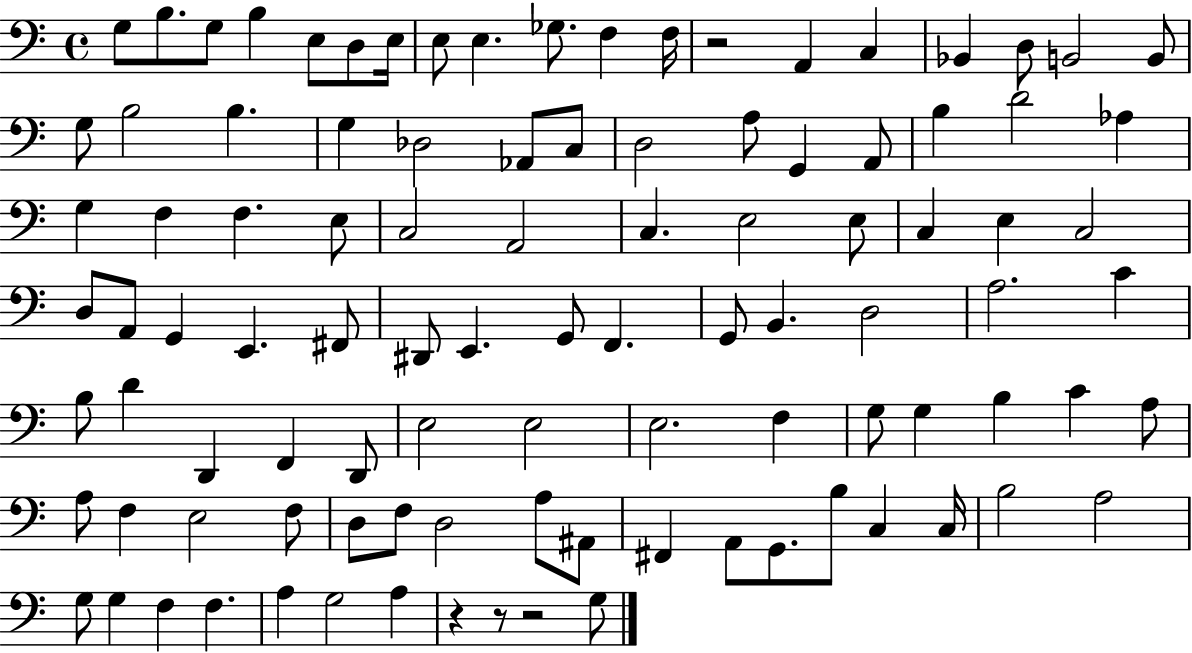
G3/e B3/e. G3/e B3/q E3/e D3/e E3/s E3/e E3/q. Gb3/e. F3/q F3/s R/h A2/q C3/q Bb2/q D3/e B2/h B2/e G3/e B3/h B3/q. G3/q Db3/h Ab2/e C3/e D3/h A3/e G2/q A2/e B3/q D4/h Ab3/q G3/q F3/q F3/q. E3/e C3/h A2/h C3/q. E3/h E3/e C3/q E3/q C3/h D3/e A2/e G2/q E2/q. F#2/e D#2/e E2/q. G2/e F2/q. G2/e B2/q. D3/h A3/h. C4/q B3/e D4/q D2/q F2/q D2/e E3/h E3/h E3/h. F3/q G3/e G3/q B3/q C4/q A3/e A3/e F3/q E3/h F3/e D3/e F3/e D3/h A3/e A#2/e F#2/q A2/e G2/e. B3/e C3/q C3/s B3/h A3/h G3/e G3/q F3/q F3/q. A3/q G3/h A3/q R/q R/e R/h G3/e